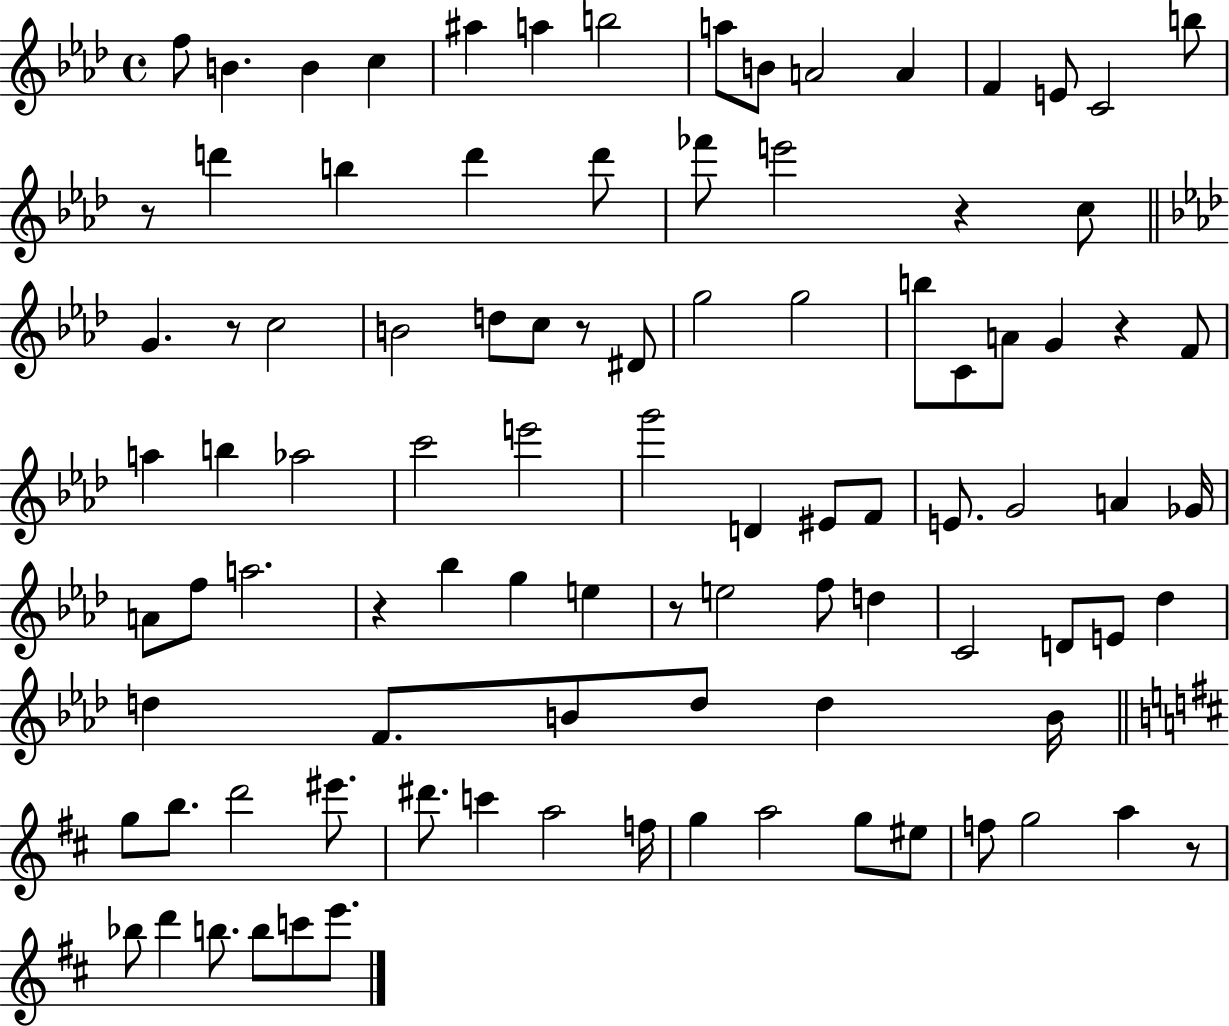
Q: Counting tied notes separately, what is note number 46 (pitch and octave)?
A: G4